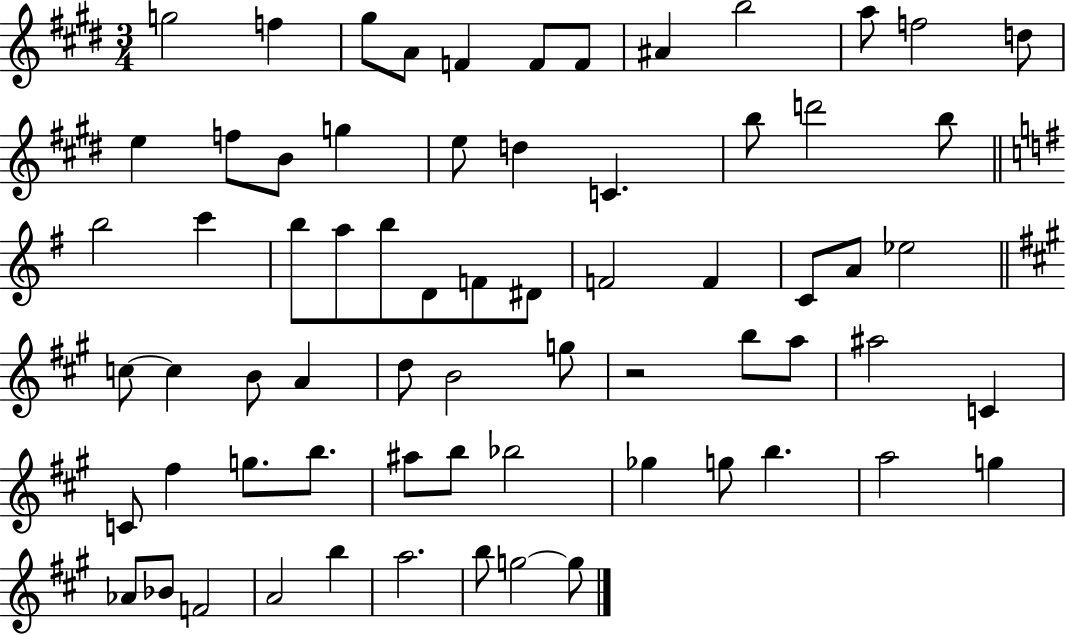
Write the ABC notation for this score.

X:1
T:
M:3/4
L:1/8
K:E
=g4 =f2 | g A =F2 =F =F | ^A2 b4 | a =f4 =d |
e2 =f B =g2 | e =d2 =C3 | b =d'4 b ||
K:Em
b4 c'2 | b a b D =F ^D | =F4 =F2 | C A _e4 ||
K:A
=c- =c2 B A2 | d B4 =g | z4 b a | ^a4 =C2 |
=C f2 =g3/2 b3/2 | ^a b _b4 | _g2 =g b3 | a4 =g2 |
_A _B =F4 | A4 b2 | a6 | b =g4- =g |]